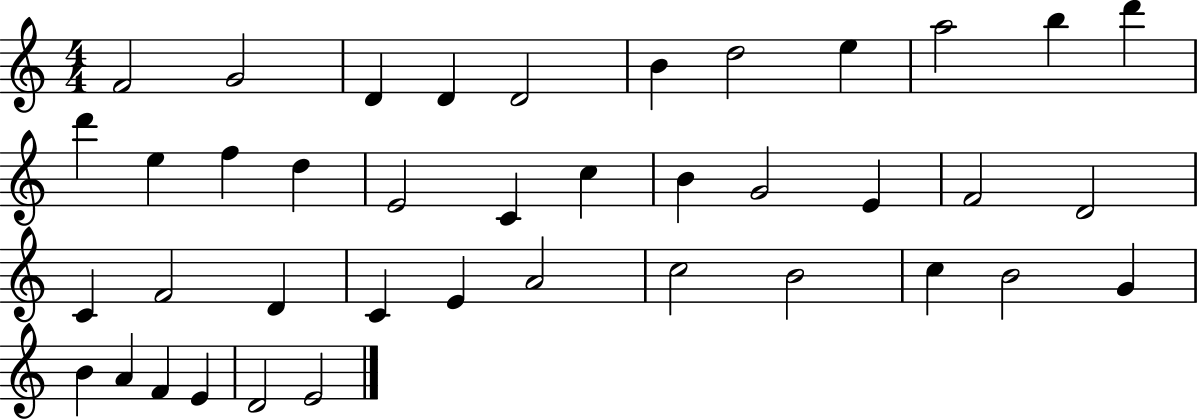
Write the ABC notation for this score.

X:1
T:
M:4/4
L:1/8
K:C
F4 G4 | D2 D2 D4 | B2 d4 e2 | a4 b2 d'2 |
d'2 e2 f2 d2 | E4 C2 c2 | B2 G4 E2 | F4 D4 |
C2 F4 D2 | C2 E2 A4 | c4 B4 | c2 B4 G2 |
B2 A2 F2 E2 | D4 E4 |]